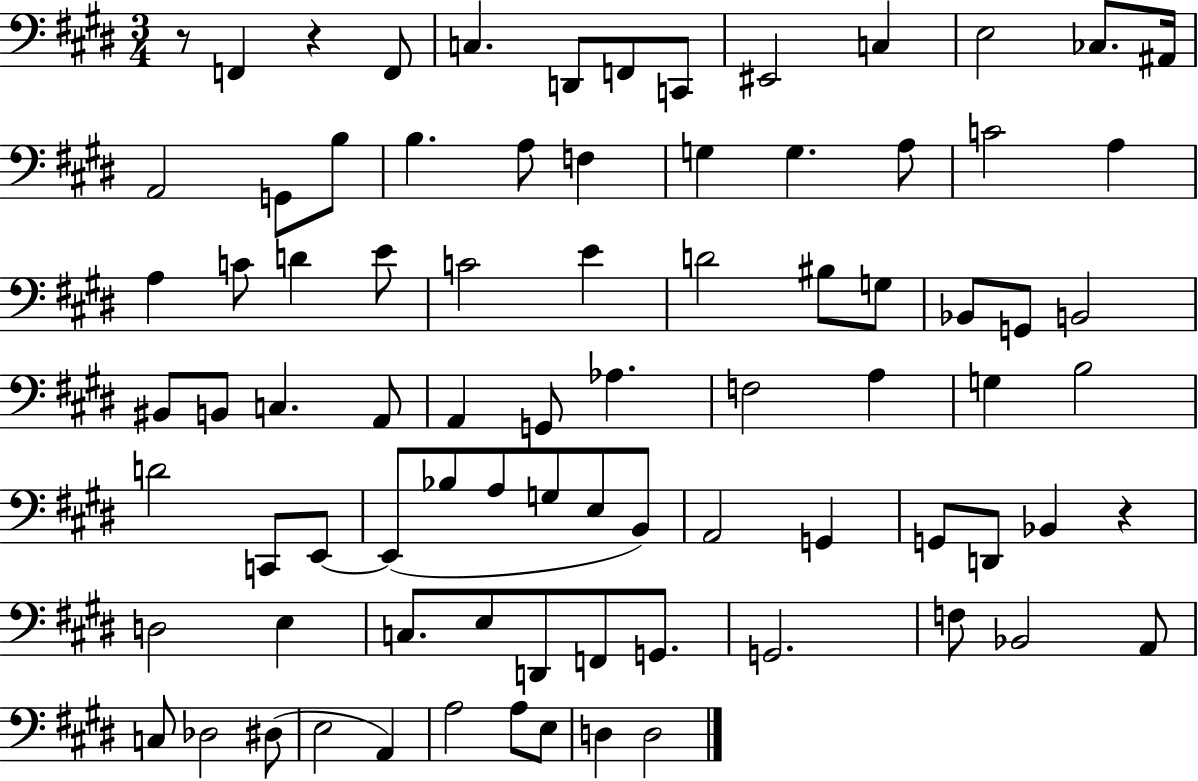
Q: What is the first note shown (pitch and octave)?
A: F2